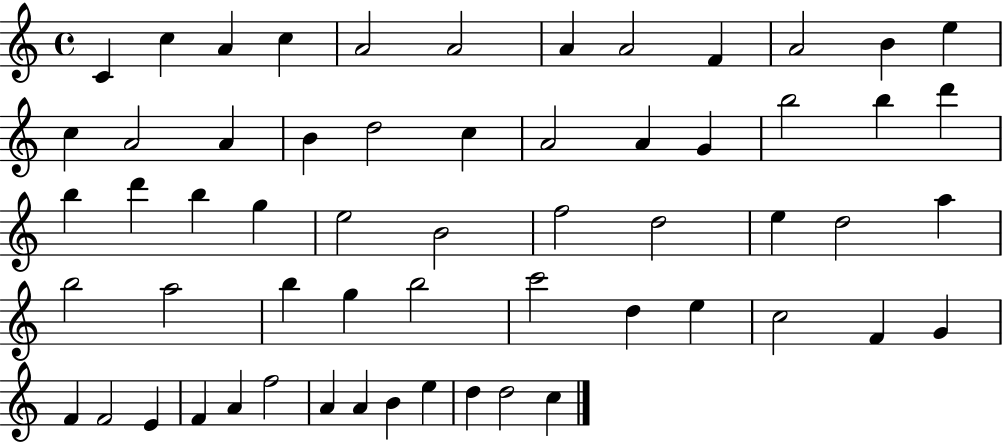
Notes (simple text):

C4/q C5/q A4/q C5/q A4/h A4/h A4/q A4/h F4/q A4/h B4/q E5/q C5/q A4/h A4/q B4/q D5/h C5/q A4/h A4/q G4/q B5/h B5/q D6/q B5/q D6/q B5/q G5/q E5/h B4/h F5/h D5/h E5/q D5/h A5/q B5/h A5/h B5/q G5/q B5/h C6/h D5/q E5/q C5/h F4/q G4/q F4/q F4/h E4/q F4/q A4/q F5/h A4/q A4/q B4/q E5/q D5/q D5/h C5/q